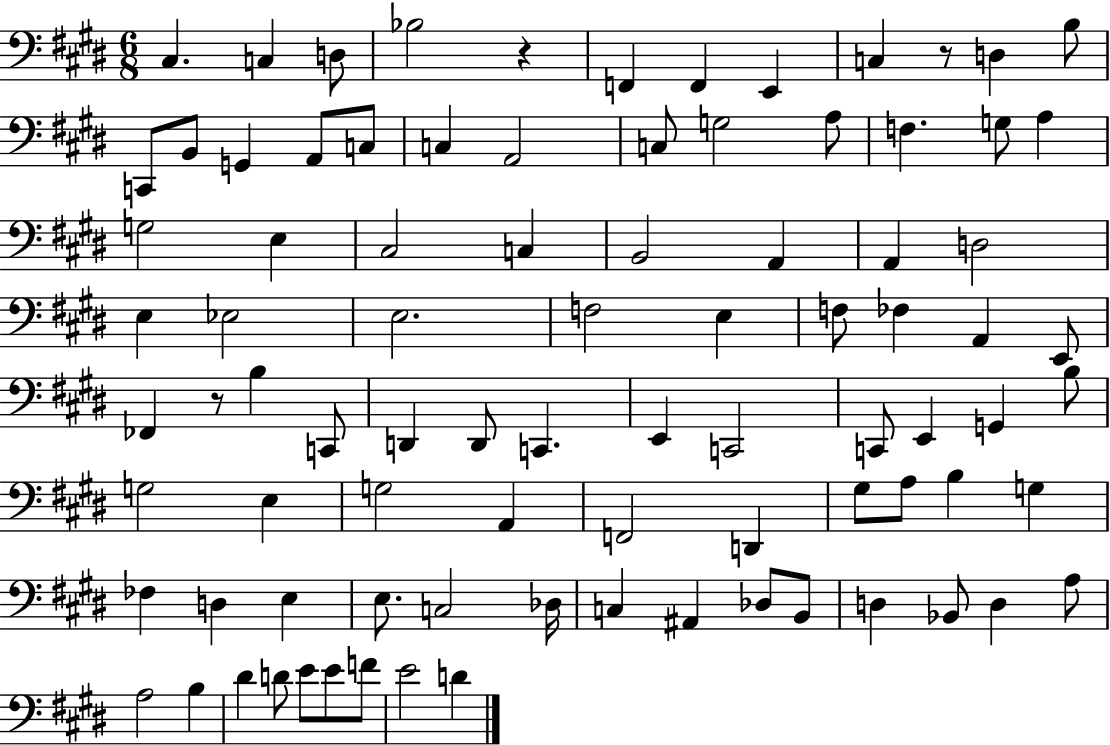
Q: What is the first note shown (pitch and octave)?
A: C#3